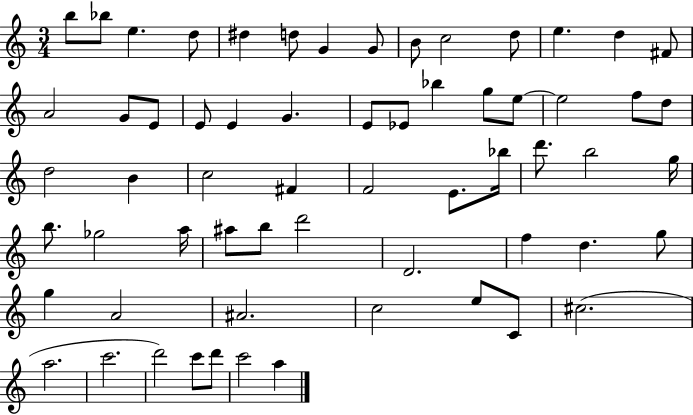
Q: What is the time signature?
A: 3/4